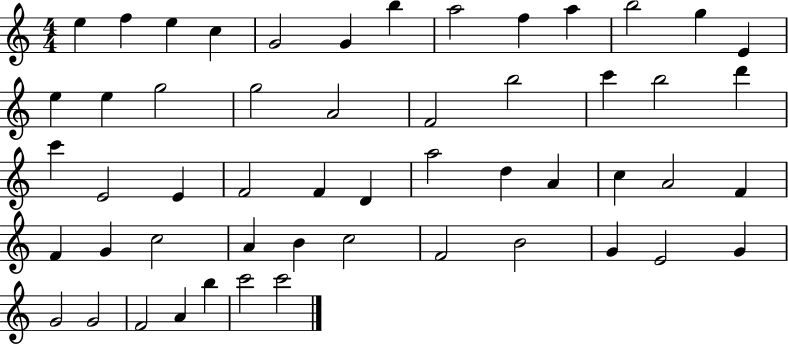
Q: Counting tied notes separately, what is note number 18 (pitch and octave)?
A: A4